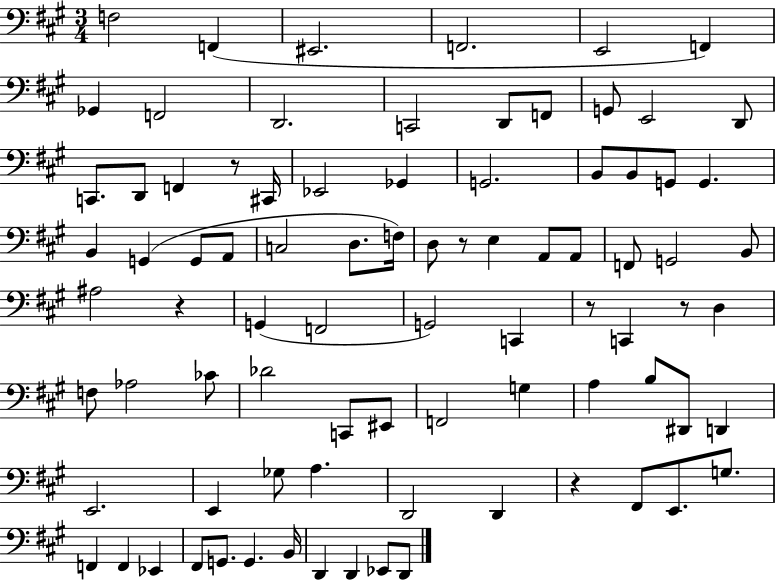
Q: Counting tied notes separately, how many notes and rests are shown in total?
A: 85